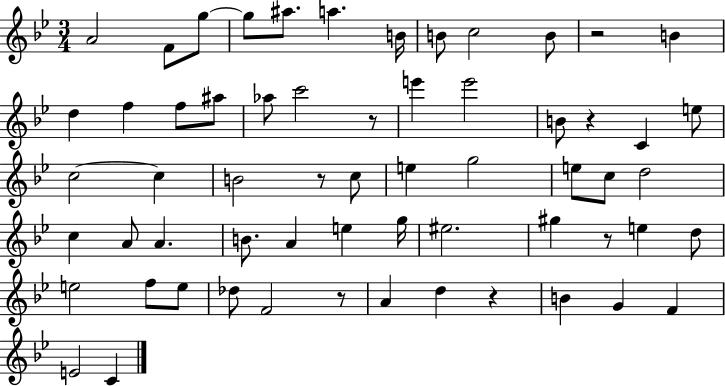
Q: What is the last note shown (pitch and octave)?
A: C4